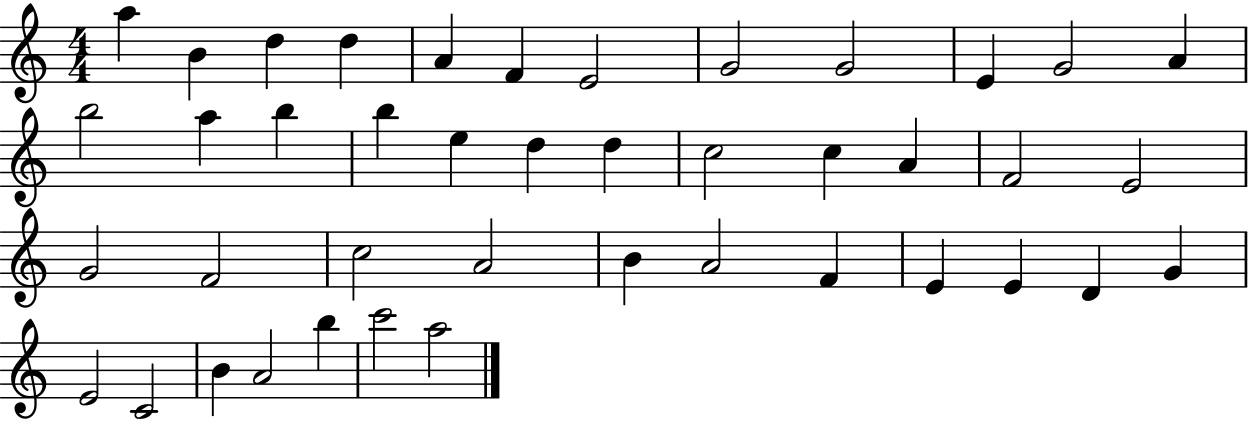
{
  \clef treble
  \numericTimeSignature
  \time 4/4
  \key c \major
  a''4 b'4 d''4 d''4 | a'4 f'4 e'2 | g'2 g'2 | e'4 g'2 a'4 | \break b''2 a''4 b''4 | b''4 e''4 d''4 d''4 | c''2 c''4 a'4 | f'2 e'2 | \break g'2 f'2 | c''2 a'2 | b'4 a'2 f'4 | e'4 e'4 d'4 g'4 | \break e'2 c'2 | b'4 a'2 b''4 | c'''2 a''2 | \bar "|."
}